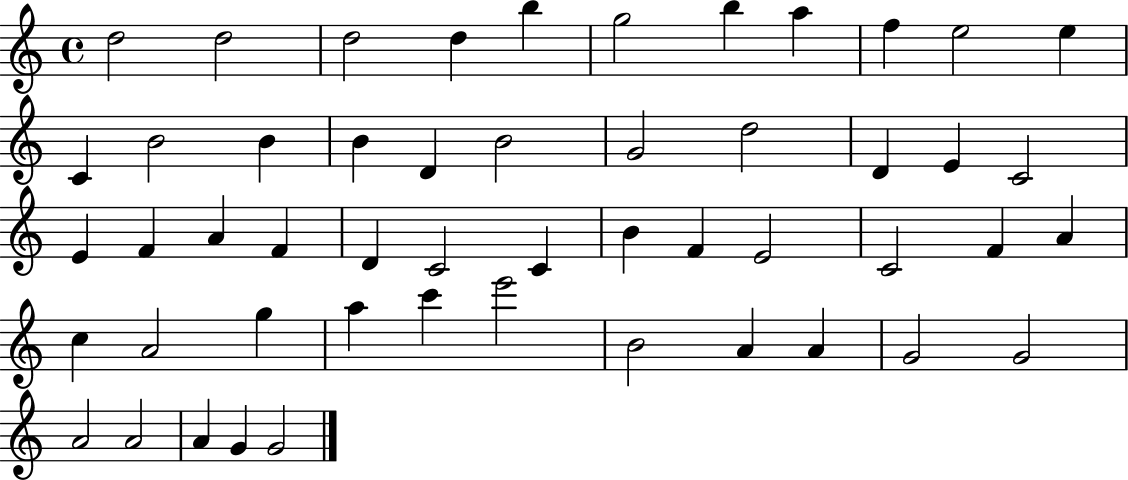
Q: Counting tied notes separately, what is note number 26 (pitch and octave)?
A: F4